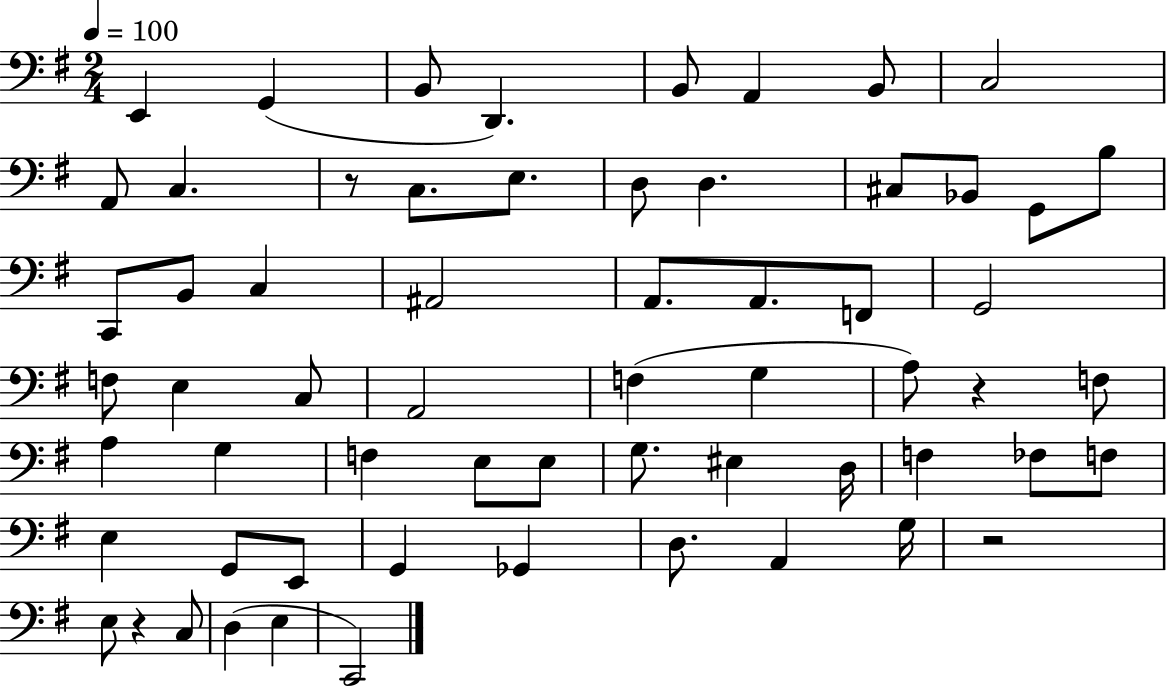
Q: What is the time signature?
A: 2/4